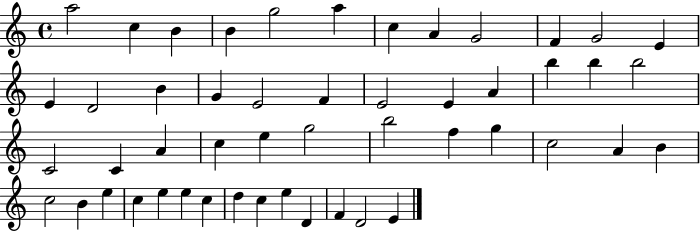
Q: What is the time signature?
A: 4/4